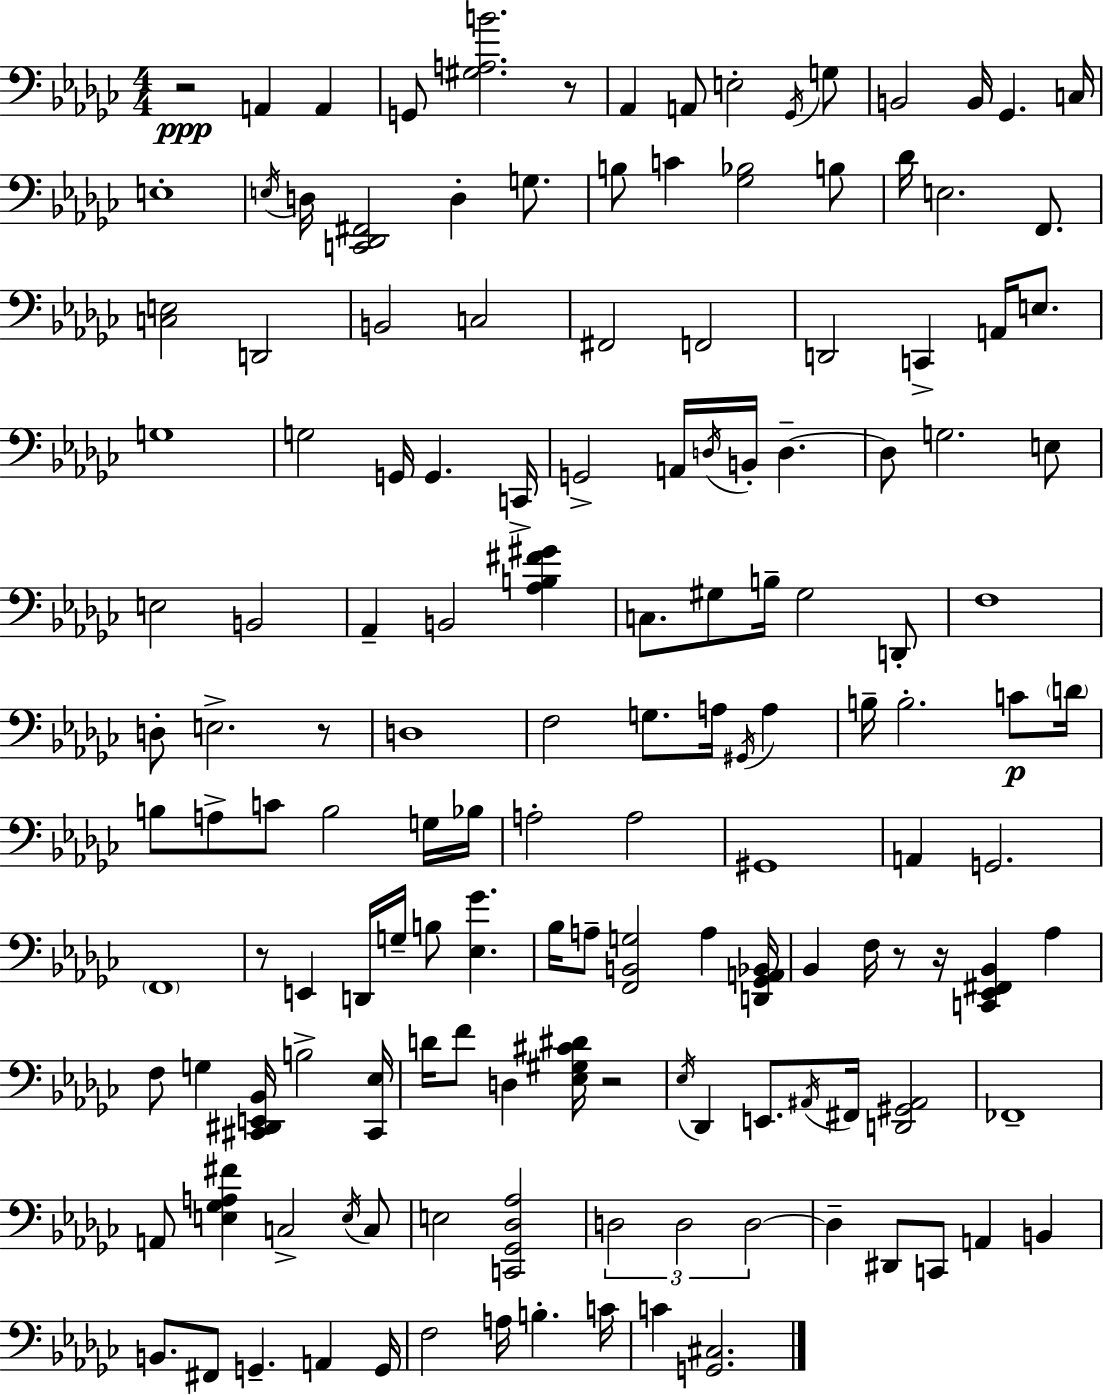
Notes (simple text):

R/h A2/q A2/q G2/e [G#3,A3,B4]/h. R/e Ab2/q A2/e E3/h {Gb2/s} G3/e B2/h B2/s Gb2/q. C3/s E3/w {E3/s} D3/s [C2,Db2,F#2]/h D3/q G3/e. B3/e C4/q [Gb3,Bb3]/h B3/e Db4/s E3/h. F2/e. [C3,E3]/h D2/h B2/h C3/h F#2/h F2/h D2/h C2/q A2/s E3/e. G3/w G3/h G2/s G2/q. C2/s G2/h A2/s {D3/s} B2/s D3/q. D3/e G3/h. E3/e E3/h B2/h Ab2/q B2/h [Ab3,B3,F#4,G#4]/q C3/e. G#3/e B3/s G#3/h D2/e F3/w D3/e E3/h. R/e D3/w F3/h G3/e. A3/s {G#2/s} A3/q B3/s B3/h. C4/e D4/s B3/e A3/e C4/e B3/h G3/s Bb3/s A3/h A3/h G#2/w A2/q G2/h. F2/w R/e E2/q D2/s G3/s B3/e [Eb3,Gb4]/q. Bb3/s A3/e [F2,B2,G3]/h A3/q [D2,Gb2,A2,Bb2]/s Bb2/q F3/s R/e R/s [C2,Eb2,F#2,Bb2]/q Ab3/q F3/e G3/q [C#2,D#2,E2,Bb2]/s B3/h [C#2,Eb3]/s D4/s F4/e D3/q [Eb3,G#3,C#4,D#4]/s R/h {Eb3/s} Db2/q E2/e. {A#2/s} F#2/s [D2,G#2,A#2]/h Fb2/w A2/e [E3,Gb3,A3,F#4]/q C3/h {E3/s} C3/e E3/h [C2,Gb2,Db3,Ab3]/h 3(D3/h D3/h D3/h) D3/q D#2/e C2/e A2/q B2/q B2/e. F#2/e G2/q. A2/q G2/s F3/h A3/s B3/q. C4/s C4/q [G2,C#3]/h.